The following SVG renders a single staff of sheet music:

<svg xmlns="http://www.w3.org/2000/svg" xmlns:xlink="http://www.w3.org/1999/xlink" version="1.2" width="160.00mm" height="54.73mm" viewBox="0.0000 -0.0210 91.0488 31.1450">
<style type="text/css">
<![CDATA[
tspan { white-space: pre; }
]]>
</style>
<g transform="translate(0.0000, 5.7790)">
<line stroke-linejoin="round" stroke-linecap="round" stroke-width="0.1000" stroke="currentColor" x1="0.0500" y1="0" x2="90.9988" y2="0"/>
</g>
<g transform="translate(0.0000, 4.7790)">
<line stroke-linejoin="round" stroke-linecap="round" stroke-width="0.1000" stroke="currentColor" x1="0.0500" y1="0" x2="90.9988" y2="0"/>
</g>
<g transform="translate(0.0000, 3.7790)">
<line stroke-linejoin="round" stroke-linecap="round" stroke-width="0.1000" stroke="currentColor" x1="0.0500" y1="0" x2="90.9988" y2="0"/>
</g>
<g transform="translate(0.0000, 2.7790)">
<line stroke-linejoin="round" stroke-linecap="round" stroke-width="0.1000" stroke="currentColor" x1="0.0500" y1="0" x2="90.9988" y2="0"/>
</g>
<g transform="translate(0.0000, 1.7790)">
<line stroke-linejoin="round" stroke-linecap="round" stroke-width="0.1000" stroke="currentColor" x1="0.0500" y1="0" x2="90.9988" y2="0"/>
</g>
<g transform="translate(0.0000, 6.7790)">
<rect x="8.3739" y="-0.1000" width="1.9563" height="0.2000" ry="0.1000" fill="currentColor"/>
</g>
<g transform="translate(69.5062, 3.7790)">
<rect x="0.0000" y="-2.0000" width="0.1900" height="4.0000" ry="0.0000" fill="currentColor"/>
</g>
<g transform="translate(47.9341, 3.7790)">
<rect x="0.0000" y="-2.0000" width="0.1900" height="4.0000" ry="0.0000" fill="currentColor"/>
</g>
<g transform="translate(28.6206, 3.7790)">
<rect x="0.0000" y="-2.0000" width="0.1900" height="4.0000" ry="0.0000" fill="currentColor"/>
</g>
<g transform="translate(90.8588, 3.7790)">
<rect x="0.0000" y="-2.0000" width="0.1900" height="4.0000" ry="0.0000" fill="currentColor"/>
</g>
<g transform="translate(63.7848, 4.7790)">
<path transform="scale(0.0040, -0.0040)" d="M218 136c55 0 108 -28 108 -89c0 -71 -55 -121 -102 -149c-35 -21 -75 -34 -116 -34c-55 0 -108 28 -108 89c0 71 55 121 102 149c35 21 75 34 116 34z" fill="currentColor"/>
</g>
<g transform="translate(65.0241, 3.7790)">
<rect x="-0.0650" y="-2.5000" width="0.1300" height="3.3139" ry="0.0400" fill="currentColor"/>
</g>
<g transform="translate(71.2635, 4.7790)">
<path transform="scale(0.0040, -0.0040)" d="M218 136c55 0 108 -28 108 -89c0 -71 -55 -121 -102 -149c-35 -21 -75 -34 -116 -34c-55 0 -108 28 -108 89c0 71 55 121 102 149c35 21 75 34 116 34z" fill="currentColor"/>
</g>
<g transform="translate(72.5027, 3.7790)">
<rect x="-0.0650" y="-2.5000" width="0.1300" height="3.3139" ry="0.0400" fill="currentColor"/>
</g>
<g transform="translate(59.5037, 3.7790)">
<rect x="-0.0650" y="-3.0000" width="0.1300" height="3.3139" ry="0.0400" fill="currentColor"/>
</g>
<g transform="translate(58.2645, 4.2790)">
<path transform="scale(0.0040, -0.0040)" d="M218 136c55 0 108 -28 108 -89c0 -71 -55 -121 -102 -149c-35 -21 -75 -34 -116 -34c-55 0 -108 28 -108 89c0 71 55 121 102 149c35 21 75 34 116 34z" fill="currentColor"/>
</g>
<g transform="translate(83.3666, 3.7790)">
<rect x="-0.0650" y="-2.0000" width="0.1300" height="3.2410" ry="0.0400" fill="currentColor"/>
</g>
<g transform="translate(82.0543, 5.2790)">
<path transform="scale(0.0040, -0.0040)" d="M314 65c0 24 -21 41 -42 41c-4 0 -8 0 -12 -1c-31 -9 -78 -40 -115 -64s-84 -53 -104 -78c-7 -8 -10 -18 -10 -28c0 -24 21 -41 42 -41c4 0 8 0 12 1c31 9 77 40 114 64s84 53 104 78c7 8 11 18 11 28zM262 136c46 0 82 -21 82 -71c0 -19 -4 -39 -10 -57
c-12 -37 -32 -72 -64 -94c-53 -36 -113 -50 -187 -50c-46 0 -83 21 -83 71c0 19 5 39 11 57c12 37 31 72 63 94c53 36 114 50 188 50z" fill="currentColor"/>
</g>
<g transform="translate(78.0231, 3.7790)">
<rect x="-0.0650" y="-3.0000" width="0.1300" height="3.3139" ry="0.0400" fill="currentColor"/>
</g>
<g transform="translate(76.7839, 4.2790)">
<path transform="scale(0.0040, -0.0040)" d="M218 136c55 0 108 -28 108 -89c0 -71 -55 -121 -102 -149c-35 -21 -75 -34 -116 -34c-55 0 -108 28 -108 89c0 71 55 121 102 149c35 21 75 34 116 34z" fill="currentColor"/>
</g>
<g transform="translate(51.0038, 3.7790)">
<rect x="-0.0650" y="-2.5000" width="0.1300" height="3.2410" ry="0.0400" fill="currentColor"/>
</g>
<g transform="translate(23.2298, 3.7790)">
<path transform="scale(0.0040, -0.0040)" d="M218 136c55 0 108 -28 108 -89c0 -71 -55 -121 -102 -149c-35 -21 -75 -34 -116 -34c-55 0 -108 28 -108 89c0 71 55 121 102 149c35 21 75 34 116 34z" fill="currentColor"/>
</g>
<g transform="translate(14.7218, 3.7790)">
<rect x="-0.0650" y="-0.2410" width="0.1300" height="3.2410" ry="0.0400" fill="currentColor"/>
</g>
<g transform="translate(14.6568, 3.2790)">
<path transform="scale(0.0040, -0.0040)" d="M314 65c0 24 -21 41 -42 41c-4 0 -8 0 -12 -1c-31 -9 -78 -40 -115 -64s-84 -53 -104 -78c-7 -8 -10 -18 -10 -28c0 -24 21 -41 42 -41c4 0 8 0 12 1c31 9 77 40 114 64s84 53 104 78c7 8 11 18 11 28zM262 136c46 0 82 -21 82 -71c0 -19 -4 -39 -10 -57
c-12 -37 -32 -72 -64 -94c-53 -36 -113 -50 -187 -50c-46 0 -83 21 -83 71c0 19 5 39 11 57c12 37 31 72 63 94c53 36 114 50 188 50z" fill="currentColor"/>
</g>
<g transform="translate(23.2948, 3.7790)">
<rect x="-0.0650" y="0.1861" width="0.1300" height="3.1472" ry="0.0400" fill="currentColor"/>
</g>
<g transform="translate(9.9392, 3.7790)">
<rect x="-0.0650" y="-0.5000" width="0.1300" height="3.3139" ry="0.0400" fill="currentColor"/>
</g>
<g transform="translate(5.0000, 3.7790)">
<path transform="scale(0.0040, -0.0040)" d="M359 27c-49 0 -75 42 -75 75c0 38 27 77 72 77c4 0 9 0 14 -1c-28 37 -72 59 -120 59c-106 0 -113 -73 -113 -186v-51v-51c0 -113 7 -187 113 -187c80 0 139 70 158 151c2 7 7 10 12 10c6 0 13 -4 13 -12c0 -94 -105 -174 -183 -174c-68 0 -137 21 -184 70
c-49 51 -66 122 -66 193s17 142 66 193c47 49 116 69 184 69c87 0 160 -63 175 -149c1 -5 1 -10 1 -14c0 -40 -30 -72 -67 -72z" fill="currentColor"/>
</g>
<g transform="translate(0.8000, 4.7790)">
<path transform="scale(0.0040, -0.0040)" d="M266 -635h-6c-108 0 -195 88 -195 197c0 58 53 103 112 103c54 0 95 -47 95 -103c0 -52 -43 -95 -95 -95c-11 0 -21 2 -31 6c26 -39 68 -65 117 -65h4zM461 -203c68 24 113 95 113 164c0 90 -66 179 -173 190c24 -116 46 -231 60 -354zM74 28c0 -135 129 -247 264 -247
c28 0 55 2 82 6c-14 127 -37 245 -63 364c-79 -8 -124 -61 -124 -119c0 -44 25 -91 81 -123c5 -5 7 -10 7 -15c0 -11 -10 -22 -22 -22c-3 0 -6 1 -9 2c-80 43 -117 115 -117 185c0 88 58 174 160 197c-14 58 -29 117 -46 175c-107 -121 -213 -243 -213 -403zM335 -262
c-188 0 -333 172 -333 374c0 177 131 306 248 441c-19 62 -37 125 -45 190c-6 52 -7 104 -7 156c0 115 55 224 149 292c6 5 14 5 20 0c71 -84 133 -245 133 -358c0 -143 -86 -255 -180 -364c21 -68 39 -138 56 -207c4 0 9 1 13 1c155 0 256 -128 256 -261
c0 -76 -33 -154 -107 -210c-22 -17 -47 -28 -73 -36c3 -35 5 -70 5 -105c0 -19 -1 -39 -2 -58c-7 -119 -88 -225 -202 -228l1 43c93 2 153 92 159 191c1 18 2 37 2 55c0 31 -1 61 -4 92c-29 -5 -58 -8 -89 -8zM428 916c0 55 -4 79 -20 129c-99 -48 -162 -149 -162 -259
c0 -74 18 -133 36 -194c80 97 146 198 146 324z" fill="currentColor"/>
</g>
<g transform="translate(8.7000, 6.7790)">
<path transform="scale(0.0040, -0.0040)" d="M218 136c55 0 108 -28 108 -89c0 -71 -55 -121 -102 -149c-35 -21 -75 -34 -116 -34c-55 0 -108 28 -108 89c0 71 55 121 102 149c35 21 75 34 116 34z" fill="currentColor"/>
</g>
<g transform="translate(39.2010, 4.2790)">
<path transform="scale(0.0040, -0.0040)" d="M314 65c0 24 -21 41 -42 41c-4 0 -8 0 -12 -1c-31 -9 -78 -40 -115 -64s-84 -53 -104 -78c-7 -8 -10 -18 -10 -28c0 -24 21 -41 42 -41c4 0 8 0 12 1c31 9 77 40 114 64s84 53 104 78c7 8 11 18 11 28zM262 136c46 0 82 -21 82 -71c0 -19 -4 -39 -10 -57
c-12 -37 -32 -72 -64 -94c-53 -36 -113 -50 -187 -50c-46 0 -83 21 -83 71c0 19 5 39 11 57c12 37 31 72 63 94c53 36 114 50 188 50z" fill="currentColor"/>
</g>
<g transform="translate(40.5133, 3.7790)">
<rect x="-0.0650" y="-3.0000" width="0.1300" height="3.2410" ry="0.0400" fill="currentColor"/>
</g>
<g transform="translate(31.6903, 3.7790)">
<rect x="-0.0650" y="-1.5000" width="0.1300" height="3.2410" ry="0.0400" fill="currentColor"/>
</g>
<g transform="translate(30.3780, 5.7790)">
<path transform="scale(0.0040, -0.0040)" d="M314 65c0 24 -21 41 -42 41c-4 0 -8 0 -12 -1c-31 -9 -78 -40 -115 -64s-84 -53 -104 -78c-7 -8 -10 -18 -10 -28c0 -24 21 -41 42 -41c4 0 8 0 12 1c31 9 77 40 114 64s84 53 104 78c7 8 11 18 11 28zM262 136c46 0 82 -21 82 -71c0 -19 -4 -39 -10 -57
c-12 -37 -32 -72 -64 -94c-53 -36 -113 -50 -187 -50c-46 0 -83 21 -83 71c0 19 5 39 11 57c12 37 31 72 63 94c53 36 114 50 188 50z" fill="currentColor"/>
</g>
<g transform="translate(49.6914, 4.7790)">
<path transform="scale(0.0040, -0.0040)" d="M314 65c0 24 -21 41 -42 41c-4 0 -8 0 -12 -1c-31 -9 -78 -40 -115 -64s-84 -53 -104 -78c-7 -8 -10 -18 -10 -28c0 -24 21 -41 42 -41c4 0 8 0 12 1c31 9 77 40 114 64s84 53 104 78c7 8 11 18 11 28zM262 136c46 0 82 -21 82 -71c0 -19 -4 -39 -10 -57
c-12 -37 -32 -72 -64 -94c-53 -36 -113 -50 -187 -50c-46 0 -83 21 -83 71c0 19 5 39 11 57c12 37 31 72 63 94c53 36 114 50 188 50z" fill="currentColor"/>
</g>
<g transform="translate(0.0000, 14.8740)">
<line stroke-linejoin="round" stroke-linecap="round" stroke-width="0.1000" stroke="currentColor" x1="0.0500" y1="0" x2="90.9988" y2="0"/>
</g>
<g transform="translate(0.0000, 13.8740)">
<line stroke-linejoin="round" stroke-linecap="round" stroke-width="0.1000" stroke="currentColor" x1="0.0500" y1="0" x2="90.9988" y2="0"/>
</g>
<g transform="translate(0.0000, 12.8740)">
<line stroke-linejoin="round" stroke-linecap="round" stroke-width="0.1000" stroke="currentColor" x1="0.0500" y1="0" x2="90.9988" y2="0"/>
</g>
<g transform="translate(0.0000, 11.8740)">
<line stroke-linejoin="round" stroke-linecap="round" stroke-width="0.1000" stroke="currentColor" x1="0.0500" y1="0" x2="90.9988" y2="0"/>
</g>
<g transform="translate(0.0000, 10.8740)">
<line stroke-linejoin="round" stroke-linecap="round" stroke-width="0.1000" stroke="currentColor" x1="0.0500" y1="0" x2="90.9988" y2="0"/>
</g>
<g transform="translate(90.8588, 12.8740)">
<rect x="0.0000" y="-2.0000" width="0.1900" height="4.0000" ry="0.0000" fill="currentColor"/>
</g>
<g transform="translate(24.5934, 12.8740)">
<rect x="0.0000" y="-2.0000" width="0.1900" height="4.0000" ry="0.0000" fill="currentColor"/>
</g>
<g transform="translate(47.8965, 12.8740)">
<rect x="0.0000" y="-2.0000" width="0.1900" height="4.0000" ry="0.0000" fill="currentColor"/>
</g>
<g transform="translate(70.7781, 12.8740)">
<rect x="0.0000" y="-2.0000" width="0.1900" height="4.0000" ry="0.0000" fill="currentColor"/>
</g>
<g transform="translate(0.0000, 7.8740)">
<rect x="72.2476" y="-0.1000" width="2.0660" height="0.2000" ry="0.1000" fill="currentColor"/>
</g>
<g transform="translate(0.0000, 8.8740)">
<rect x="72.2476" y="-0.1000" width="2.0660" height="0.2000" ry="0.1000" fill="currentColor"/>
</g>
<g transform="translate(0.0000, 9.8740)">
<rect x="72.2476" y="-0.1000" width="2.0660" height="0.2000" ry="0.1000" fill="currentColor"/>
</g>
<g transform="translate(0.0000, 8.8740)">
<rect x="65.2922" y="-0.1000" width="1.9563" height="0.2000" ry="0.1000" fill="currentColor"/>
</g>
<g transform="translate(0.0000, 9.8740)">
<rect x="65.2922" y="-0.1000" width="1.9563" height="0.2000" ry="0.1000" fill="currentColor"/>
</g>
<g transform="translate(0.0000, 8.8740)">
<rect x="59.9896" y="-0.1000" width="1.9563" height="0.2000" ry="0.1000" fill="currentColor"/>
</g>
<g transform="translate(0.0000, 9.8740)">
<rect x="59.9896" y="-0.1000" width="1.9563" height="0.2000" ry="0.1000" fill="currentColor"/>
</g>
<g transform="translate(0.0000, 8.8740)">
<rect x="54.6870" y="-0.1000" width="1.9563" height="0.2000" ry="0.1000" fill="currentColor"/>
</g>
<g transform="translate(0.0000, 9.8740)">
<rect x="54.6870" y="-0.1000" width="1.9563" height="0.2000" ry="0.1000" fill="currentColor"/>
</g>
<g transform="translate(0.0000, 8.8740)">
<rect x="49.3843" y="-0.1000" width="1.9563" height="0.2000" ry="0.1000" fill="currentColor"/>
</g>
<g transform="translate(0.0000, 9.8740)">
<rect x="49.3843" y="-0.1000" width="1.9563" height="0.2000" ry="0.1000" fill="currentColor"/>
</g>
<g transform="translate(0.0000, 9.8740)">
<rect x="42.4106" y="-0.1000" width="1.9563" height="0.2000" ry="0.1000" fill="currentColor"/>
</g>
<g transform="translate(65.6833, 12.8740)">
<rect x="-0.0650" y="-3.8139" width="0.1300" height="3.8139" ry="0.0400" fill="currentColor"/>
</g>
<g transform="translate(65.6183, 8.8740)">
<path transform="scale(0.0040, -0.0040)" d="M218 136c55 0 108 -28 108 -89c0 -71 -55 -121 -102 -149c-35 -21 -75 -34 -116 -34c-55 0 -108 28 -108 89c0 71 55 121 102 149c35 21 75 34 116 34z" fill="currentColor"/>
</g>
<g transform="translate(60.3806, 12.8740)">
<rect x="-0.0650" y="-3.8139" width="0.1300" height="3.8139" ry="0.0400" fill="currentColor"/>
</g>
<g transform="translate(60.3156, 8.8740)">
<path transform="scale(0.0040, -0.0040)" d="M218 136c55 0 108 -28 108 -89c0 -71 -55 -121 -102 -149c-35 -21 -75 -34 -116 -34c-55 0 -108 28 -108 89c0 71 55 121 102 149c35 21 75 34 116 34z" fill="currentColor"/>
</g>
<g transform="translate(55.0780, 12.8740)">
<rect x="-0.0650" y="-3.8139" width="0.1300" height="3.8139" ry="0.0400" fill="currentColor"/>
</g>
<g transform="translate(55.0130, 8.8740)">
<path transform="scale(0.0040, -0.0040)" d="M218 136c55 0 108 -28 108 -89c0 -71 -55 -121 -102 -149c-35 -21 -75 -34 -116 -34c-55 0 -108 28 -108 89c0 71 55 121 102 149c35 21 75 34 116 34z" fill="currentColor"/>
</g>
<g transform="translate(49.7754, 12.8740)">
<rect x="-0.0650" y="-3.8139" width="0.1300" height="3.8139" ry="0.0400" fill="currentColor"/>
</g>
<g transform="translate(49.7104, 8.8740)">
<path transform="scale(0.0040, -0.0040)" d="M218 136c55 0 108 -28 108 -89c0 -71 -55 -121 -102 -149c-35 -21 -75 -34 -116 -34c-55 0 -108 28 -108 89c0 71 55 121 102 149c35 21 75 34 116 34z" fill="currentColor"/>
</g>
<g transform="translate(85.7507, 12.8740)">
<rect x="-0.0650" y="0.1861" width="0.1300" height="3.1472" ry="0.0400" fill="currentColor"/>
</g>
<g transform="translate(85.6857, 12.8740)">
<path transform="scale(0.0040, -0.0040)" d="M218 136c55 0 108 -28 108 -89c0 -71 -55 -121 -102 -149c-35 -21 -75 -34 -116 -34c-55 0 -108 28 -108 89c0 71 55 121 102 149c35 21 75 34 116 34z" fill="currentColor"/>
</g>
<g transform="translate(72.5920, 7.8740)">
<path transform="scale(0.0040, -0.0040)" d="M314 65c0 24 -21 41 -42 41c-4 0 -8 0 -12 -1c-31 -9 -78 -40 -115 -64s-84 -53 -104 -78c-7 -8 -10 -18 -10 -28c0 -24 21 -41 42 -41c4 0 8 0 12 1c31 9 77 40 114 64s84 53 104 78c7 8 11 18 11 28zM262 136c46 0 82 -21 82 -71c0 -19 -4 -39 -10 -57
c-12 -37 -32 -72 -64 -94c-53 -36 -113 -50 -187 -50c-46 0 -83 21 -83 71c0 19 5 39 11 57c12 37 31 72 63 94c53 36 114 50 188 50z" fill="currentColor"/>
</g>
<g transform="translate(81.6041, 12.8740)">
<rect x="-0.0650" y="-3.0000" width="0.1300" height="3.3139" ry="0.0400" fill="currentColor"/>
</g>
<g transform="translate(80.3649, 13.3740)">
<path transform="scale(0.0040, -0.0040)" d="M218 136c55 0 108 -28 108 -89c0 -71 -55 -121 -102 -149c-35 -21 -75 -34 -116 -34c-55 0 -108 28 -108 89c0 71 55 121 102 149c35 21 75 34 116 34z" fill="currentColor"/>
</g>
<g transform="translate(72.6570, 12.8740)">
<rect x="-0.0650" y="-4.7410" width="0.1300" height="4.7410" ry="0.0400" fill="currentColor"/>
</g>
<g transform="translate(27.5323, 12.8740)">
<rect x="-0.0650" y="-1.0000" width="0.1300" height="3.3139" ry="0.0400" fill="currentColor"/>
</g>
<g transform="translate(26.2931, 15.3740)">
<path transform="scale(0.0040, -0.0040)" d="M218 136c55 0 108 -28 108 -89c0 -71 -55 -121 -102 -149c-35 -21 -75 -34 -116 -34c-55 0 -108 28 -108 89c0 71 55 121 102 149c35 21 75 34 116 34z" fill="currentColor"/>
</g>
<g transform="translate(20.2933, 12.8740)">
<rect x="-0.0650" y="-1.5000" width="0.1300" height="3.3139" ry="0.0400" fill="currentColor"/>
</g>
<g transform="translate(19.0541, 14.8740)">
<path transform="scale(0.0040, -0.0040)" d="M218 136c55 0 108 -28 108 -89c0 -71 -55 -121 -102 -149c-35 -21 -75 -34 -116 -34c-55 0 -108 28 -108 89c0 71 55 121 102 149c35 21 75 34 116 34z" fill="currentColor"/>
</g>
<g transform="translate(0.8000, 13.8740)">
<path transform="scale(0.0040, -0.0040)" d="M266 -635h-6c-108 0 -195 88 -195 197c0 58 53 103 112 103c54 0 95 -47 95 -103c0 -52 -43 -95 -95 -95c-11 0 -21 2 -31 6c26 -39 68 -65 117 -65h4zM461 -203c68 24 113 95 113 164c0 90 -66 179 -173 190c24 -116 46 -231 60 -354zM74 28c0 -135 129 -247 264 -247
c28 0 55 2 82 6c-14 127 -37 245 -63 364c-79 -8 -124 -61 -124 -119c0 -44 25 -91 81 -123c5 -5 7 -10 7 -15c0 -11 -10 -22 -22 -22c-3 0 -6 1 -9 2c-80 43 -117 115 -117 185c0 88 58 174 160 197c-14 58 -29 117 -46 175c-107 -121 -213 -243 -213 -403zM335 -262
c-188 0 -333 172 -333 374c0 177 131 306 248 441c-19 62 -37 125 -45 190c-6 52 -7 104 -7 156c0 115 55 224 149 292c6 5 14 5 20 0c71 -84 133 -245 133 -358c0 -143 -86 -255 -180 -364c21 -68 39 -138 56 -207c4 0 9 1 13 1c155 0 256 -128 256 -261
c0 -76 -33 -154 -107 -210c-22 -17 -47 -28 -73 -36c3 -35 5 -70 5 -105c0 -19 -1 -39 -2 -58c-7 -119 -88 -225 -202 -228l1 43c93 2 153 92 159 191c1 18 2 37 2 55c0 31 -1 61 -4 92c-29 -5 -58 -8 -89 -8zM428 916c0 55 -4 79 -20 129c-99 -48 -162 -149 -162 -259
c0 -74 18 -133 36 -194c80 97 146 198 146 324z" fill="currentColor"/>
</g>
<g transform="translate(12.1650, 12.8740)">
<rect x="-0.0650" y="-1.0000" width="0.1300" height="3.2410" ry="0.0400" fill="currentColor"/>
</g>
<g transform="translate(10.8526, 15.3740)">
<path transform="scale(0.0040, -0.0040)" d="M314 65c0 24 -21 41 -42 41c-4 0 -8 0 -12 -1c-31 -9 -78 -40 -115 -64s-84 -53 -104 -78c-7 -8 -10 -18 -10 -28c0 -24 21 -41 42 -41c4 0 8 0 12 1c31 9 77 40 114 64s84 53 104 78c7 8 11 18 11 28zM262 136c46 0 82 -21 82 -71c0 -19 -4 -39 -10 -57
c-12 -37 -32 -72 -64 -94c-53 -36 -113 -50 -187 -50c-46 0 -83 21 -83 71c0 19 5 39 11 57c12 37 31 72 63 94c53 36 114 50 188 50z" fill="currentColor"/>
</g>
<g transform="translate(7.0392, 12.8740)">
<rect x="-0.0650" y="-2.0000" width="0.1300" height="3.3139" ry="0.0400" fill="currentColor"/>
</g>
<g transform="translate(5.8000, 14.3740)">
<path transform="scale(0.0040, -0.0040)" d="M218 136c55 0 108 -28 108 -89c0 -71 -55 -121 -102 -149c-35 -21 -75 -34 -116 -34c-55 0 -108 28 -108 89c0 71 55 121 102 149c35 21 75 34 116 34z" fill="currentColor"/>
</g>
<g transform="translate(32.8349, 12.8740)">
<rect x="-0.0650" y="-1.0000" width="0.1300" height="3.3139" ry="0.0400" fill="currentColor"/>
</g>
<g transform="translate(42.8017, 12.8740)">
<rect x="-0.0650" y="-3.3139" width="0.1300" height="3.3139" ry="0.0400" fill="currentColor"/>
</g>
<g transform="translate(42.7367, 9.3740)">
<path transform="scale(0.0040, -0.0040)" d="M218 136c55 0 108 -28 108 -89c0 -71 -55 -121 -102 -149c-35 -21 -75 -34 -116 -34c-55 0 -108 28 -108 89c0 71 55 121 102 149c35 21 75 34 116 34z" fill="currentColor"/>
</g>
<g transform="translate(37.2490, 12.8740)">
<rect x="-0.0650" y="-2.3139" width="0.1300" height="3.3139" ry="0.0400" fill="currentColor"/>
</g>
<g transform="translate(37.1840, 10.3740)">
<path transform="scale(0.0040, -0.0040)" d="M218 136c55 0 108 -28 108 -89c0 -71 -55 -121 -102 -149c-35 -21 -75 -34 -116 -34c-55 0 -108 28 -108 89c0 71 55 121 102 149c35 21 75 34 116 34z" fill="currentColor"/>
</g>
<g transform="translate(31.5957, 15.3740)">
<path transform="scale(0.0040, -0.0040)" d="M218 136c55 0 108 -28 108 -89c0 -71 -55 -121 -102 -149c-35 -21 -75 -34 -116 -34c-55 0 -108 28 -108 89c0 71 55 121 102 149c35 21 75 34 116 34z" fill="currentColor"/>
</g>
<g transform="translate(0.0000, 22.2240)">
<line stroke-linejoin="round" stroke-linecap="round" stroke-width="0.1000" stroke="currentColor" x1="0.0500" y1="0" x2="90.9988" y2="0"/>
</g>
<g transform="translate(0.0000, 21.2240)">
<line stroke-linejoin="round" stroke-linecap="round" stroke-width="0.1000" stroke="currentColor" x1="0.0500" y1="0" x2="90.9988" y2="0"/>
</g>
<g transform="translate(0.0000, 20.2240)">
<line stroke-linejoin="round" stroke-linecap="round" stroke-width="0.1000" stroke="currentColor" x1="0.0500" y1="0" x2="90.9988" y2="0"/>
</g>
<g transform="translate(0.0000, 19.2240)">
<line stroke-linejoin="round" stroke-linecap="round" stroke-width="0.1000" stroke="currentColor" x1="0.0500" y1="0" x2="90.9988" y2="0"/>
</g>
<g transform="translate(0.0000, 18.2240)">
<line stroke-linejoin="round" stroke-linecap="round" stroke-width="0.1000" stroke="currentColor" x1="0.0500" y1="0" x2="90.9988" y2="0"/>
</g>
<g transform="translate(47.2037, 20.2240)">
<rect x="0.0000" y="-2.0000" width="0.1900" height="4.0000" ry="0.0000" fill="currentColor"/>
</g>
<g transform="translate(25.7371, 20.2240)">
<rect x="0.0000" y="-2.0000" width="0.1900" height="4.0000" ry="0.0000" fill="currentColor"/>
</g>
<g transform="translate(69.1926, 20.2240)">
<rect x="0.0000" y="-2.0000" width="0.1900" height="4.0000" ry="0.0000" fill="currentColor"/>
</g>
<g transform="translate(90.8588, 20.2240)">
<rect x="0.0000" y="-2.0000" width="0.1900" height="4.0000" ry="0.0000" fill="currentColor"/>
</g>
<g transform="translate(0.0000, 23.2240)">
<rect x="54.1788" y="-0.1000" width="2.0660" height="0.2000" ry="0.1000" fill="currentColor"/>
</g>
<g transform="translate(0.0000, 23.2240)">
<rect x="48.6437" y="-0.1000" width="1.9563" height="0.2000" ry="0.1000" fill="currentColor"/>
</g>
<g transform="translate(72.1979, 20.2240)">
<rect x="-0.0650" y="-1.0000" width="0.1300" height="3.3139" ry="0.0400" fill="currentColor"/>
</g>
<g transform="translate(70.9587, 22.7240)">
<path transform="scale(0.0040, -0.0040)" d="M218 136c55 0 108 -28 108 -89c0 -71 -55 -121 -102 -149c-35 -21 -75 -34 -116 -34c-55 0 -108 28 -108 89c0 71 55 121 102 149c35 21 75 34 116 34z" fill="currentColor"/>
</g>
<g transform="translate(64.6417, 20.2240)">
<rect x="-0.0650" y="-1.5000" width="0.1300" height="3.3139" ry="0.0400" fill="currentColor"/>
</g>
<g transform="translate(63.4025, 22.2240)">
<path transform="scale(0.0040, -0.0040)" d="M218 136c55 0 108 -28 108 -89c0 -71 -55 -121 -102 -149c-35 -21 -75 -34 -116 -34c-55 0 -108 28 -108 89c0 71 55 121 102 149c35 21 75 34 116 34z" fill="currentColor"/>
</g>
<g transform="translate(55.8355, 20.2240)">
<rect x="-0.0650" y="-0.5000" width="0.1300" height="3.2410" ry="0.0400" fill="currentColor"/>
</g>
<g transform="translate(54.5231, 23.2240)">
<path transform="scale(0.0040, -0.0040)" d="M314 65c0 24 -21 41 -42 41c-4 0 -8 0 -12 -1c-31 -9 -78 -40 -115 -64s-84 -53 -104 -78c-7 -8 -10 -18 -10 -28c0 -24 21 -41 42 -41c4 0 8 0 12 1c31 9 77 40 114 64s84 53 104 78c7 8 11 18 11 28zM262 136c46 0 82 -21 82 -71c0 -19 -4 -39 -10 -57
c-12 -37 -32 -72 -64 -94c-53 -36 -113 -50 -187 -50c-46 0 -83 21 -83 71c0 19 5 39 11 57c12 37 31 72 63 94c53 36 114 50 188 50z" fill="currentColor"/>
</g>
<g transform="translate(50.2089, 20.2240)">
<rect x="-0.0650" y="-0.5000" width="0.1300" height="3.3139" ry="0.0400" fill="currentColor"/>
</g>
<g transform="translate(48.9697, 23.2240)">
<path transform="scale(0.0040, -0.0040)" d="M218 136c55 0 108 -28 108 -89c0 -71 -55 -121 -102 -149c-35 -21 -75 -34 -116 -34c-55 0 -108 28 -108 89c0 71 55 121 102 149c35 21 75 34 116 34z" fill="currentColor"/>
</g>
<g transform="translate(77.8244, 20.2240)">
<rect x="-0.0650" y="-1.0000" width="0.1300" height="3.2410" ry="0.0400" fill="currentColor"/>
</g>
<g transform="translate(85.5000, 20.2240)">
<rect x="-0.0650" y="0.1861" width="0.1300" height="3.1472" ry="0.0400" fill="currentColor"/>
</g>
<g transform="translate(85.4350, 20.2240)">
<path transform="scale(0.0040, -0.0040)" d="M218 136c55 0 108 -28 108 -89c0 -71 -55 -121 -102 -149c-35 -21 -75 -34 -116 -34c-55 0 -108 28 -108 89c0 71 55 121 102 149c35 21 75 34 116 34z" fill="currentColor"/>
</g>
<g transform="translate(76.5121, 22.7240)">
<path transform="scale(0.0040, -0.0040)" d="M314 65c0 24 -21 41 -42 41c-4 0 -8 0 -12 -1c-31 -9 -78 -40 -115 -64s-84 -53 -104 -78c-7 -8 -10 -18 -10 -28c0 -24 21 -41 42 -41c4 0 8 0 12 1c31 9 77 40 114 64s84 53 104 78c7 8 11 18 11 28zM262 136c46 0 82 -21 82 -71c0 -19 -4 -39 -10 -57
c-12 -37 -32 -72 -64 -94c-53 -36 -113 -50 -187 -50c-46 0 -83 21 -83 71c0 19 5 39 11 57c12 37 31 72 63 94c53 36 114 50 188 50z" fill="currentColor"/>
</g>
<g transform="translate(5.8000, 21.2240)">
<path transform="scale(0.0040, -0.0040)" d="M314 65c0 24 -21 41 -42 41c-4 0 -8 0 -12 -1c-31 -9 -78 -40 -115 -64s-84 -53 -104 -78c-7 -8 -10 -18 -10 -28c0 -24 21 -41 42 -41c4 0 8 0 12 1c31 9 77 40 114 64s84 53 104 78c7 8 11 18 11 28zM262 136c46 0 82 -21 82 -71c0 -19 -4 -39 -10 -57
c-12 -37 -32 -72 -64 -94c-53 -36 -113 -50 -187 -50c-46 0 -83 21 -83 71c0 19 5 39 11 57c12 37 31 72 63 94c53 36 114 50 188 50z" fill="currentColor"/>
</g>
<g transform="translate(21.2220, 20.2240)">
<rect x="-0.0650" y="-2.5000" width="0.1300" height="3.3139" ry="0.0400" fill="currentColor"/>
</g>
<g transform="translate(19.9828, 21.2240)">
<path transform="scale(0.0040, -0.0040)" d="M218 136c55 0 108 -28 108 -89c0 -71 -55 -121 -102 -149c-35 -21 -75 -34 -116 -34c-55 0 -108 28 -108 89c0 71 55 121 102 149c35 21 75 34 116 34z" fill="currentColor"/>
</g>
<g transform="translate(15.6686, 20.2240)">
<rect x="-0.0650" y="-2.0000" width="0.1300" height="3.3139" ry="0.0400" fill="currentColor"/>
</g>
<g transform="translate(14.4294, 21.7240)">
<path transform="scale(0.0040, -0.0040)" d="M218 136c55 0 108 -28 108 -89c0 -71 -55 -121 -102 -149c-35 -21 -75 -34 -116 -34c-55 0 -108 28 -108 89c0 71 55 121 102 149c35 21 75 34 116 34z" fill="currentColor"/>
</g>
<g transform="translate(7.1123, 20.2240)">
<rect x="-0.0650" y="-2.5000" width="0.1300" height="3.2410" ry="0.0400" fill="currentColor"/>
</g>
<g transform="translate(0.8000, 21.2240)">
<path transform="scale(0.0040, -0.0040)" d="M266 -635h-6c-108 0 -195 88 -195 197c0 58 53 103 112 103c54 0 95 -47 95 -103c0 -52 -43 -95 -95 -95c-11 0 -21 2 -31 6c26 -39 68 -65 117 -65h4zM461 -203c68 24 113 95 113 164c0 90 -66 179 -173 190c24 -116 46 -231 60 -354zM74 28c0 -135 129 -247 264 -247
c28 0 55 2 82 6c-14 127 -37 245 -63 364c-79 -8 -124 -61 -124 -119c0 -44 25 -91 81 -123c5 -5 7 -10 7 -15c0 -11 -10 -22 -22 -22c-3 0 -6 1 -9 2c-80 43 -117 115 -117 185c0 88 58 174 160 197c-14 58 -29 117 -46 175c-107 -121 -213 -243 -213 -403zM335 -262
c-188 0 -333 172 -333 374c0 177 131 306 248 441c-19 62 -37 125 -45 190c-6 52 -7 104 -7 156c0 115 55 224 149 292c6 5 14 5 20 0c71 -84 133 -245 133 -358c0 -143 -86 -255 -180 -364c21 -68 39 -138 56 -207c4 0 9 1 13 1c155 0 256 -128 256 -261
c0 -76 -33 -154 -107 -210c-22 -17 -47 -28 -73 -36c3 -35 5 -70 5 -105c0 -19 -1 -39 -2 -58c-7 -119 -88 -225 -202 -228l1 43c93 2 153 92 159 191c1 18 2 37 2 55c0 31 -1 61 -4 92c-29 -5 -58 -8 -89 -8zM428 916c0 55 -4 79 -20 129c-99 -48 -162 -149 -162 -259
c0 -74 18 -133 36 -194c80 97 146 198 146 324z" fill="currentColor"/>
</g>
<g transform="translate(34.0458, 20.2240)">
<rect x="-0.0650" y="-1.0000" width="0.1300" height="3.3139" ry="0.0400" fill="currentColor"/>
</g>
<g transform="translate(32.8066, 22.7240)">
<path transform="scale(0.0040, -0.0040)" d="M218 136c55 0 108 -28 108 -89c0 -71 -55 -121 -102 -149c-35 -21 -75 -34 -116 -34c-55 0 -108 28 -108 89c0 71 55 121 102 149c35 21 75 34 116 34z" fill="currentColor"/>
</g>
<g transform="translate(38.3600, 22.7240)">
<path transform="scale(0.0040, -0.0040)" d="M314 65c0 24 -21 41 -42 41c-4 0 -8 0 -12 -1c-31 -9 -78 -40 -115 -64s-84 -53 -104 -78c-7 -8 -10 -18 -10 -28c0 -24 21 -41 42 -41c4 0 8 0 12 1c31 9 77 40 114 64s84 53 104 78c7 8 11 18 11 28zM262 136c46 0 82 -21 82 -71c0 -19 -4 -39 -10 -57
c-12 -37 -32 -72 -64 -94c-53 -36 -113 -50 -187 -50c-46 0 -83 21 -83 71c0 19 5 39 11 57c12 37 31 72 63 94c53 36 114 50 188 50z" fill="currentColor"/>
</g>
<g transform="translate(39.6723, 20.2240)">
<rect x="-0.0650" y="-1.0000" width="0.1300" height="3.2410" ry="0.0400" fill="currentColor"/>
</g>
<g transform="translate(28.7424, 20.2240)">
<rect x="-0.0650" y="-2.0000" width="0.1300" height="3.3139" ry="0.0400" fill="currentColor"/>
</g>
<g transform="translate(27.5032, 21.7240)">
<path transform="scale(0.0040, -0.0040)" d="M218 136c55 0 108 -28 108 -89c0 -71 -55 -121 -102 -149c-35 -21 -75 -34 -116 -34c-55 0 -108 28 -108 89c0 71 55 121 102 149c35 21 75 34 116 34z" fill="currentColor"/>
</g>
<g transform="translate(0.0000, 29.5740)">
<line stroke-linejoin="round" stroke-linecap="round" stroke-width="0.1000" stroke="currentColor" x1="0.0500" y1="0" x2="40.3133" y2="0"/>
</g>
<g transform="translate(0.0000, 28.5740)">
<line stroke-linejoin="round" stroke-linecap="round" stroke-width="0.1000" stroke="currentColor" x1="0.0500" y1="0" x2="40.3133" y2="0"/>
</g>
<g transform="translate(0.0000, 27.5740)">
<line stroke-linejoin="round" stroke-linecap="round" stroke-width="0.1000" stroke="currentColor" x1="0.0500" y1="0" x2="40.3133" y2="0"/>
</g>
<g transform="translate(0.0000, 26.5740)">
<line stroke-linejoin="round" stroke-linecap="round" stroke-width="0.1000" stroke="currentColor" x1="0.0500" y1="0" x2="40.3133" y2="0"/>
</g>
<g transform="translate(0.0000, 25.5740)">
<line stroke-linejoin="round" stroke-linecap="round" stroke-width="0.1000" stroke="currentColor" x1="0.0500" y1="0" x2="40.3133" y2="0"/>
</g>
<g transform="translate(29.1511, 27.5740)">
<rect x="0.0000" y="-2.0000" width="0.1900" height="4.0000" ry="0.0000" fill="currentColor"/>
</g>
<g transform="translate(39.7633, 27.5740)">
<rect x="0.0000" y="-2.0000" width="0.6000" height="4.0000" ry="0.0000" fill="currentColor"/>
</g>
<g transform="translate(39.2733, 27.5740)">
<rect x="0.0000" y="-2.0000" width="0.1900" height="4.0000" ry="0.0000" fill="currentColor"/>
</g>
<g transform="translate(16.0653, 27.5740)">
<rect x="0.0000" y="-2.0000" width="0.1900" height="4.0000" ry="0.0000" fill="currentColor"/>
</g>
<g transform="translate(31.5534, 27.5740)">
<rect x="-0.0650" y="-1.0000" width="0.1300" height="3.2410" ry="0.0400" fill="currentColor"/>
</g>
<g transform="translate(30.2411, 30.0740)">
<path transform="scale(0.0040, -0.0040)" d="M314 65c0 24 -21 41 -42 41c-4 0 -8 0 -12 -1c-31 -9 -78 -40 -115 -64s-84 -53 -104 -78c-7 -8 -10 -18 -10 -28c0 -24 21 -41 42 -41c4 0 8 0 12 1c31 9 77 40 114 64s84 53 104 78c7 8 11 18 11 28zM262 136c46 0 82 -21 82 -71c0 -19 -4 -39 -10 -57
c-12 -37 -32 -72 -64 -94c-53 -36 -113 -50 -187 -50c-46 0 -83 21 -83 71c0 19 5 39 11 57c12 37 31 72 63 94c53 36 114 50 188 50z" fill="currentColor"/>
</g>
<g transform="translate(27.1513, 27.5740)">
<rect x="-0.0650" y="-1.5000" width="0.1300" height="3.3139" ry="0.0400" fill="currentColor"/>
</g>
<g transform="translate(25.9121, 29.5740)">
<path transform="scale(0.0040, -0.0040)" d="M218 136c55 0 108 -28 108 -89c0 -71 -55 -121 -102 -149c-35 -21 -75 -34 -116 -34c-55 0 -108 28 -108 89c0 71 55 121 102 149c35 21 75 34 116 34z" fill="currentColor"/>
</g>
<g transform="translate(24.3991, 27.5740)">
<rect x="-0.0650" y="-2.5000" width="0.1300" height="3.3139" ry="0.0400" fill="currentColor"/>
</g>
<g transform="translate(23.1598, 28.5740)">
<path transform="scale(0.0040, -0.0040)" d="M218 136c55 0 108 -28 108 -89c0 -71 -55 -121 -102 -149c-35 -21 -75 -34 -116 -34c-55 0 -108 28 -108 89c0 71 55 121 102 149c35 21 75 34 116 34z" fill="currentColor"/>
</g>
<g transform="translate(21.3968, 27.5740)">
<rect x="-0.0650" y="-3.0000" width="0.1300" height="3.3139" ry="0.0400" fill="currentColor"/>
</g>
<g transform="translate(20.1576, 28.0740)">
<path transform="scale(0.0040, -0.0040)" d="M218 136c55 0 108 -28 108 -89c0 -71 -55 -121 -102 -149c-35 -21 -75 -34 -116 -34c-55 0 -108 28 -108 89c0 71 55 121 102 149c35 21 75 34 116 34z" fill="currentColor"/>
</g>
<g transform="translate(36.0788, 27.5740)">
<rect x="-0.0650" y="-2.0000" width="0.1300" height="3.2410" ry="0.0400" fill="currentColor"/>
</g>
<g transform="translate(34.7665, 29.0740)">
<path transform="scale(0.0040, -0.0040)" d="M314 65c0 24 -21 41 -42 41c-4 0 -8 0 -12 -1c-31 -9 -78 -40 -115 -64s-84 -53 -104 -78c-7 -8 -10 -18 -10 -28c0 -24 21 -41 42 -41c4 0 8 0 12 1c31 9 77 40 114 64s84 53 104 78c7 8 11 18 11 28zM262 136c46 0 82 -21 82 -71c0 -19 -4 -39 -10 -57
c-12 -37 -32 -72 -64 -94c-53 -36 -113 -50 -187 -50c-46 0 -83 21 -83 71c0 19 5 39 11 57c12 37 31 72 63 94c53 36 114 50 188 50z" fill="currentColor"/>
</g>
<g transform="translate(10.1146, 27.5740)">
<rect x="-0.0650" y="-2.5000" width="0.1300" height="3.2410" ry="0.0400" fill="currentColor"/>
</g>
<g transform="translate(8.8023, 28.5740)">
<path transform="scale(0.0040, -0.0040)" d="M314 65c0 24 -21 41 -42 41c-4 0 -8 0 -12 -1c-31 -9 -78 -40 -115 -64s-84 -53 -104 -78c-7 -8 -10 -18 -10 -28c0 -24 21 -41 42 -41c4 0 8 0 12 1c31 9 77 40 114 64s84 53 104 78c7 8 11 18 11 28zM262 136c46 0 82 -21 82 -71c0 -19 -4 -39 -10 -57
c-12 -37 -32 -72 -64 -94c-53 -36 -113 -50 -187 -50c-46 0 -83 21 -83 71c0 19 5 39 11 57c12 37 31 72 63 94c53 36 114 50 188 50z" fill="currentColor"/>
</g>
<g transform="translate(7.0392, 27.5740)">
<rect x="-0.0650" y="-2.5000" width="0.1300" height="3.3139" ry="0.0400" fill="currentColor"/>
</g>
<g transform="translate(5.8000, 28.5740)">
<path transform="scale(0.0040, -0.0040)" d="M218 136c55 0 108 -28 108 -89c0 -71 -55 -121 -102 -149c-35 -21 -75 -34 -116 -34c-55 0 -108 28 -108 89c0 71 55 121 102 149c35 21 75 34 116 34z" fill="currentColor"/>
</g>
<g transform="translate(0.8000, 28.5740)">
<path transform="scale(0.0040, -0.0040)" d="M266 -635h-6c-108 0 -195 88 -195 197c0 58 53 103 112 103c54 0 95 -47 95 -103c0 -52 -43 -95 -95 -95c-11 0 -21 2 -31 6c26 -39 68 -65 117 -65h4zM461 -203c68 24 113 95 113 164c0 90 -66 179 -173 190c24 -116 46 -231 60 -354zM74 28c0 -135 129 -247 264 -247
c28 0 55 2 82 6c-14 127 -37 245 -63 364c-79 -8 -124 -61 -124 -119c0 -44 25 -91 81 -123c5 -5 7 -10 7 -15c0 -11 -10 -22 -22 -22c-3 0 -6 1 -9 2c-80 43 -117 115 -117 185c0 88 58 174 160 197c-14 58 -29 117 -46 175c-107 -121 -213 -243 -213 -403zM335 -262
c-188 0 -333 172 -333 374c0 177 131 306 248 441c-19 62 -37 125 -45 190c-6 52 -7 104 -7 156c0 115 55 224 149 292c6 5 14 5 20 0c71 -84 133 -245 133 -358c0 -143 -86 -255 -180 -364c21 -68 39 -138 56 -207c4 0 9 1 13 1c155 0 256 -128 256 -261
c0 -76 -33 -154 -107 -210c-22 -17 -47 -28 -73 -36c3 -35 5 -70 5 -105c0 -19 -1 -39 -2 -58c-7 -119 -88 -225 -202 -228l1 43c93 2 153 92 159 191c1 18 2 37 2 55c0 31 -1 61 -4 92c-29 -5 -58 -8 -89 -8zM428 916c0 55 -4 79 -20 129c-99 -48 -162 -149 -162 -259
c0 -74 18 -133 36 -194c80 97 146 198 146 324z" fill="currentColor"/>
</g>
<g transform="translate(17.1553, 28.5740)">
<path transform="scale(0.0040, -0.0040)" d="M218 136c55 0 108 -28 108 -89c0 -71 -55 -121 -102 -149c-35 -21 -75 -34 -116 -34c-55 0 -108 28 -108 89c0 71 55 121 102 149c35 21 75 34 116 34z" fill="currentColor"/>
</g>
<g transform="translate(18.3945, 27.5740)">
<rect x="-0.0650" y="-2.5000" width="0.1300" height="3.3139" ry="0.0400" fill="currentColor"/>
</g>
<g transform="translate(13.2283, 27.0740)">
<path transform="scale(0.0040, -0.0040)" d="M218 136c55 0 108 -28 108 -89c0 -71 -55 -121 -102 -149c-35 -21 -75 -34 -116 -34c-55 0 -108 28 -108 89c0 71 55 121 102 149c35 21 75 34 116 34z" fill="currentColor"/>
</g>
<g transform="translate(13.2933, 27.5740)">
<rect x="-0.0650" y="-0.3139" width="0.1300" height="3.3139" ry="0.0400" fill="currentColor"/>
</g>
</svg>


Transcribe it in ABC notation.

X:1
T:
M:C
L:1/8
K:C
C2 c4 B2 | E4 A4 | G4 A2 G2 | G2 A2 F4 |
F2 D4 E2 | D2 D2 g2 b2 | c'2 c'2 c'2 c'2 | e'4 A2 B2 |
G4 F2 G2 | F2 D2 D4 | C2 C4 E2 | D2 D4 B2 |
G2 G4 c2 | G2 A2 G2 E2 | D4 F4 |]